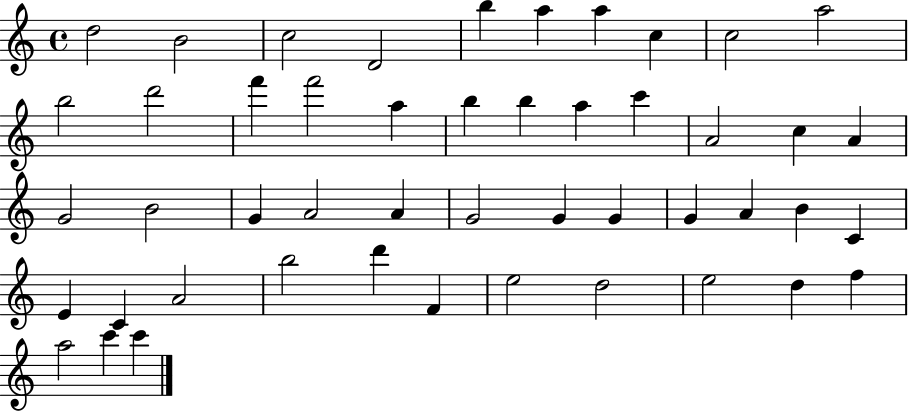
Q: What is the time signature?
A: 4/4